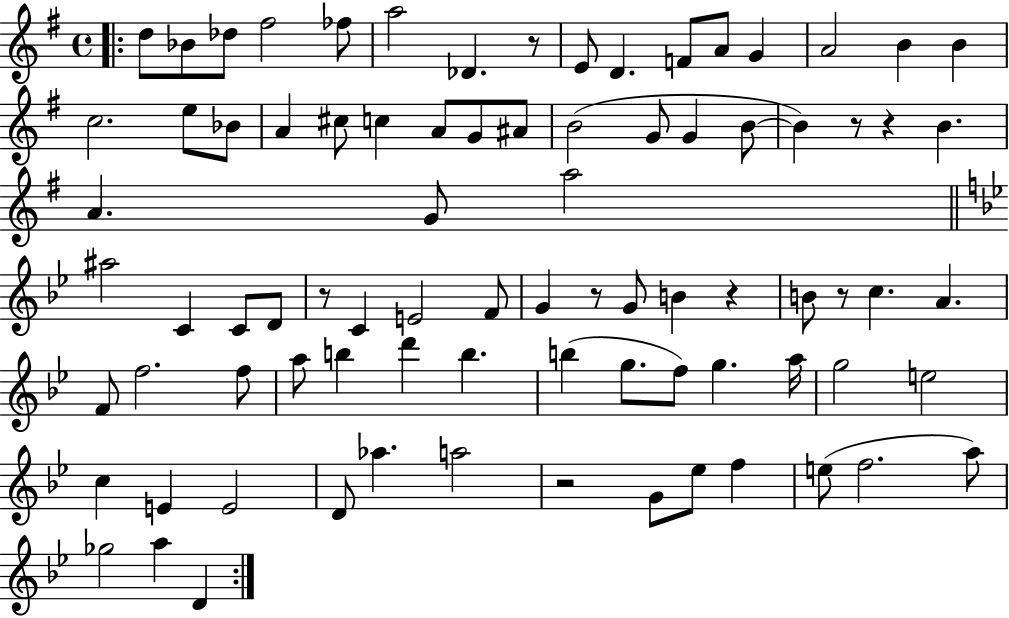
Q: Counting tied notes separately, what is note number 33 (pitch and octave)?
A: A5